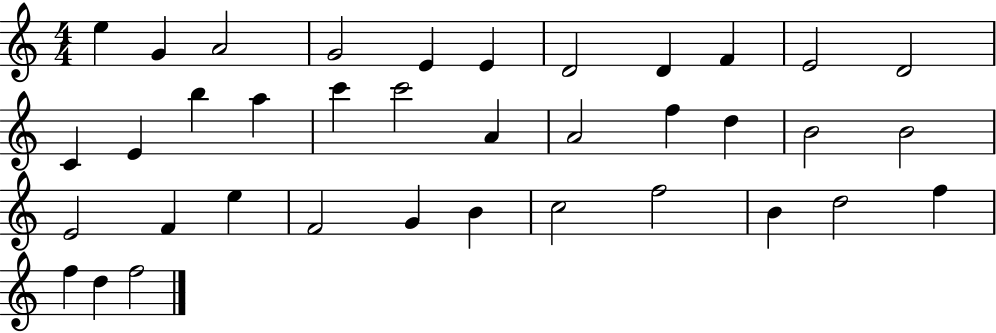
{
  \clef treble
  \numericTimeSignature
  \time 4/4
  \key c \major
  e''4 g'4 a'2 | g'2 e'4 e'4 | d'2 d'4 f'4 | e'2 d'2 | \break c'4 e'4 b''4 a''4 | c'''4 c'''2 a'4 | a'2 f''4 d''4 | b'2 b'2 | \break e'2 f'4 e''4 | f'2 g'4 b'4 | c''2 f''2 | b'4 d''2 f''4 | \break f''4 d''4 f''2 | \bar "|."
}